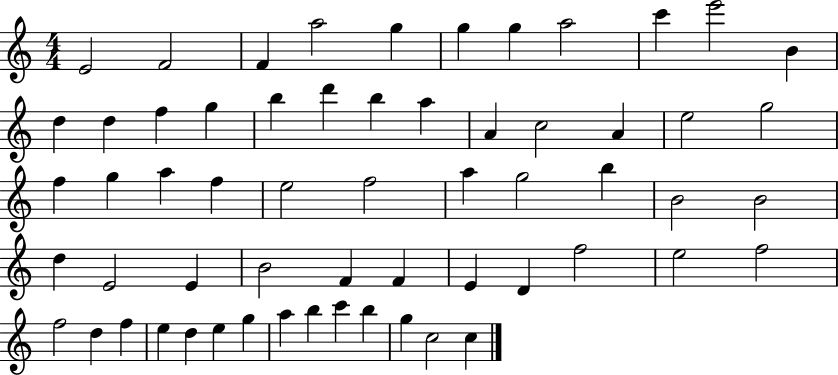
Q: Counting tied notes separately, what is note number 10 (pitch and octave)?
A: E6